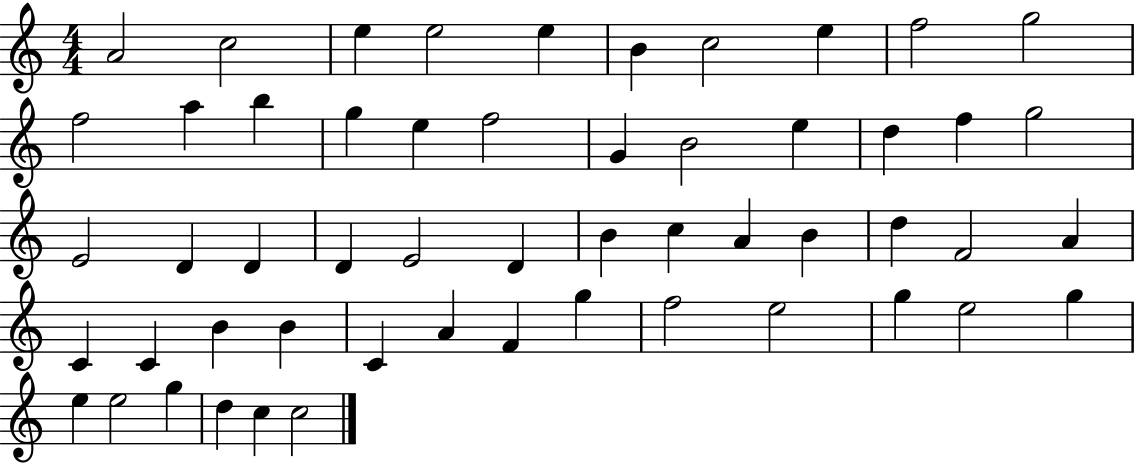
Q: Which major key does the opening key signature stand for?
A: C major